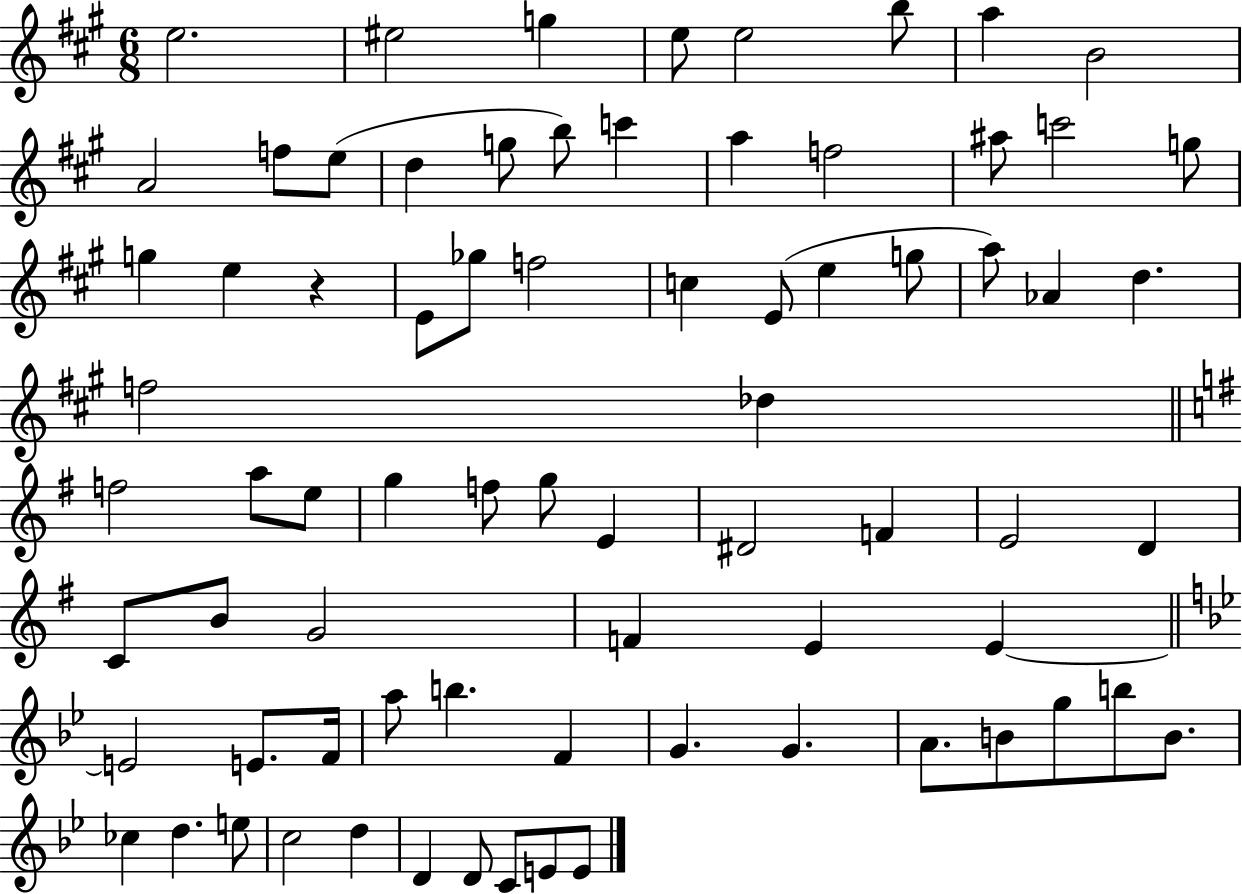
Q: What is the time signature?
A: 6/8